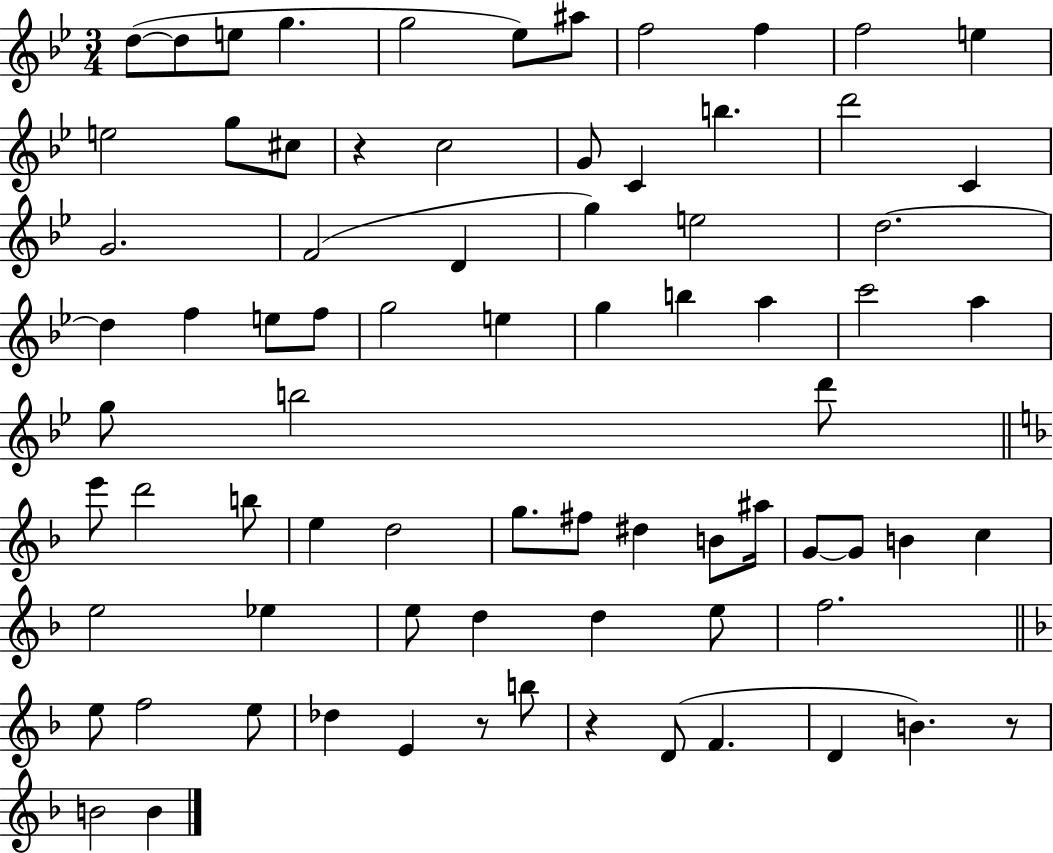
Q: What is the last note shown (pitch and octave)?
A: B4